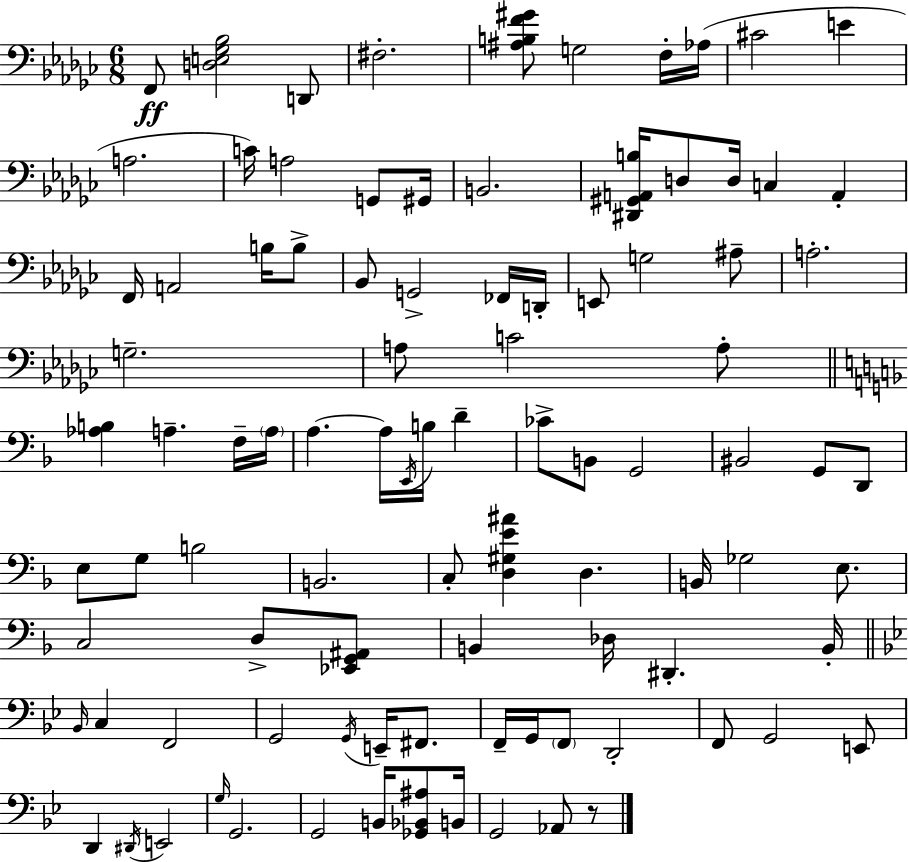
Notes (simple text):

F2/e [D3,E3,Gb3,Bb3]/h D2/e F#3/h. [A#3,B3,F4,G#4]/e G3/h F3/s Ab3/s C#4/h E4/q A3/h. C4/s A3/h G2/e G#2/s B2/h. [D#2,G#2,A2,B3]/s D3/e D3/s C3/q A2/q F2/s A2/h B3/s B3/e Bb2/e G2/h Fb2/s D2/s E2/e G3/h A#3/e A3/h. G3/h. A3/e C4/h A3/e [Ab3,B3]/q A3/q. F3/s A3/s A3/q. A3/s {E2/s} B3/s D4/q Cb4/e B2/e G2/h B#2/h G2/e D2/e E3/e G3/e B3/h B2/h. C3/e [D3,G#3,E4,A#4]/q D3/q. B2/s Gb3/h E3/e. C3/h D3/e [Eb2,G2,A#2]/e B2/q Db3/s D#2/q. B2/s {Bb2/s} C3/q F2/h G2/h {G2/s} E2/s F#2/e. F2/s G2/s F2/e D2/h F2/e G2/h E2/e D2/q {D#2/s} E2/h {G3/s} G2/h. G2/h B2/s [Gb2,Bb2,A#3]/e B2/s G2/h Ab2/e R/e